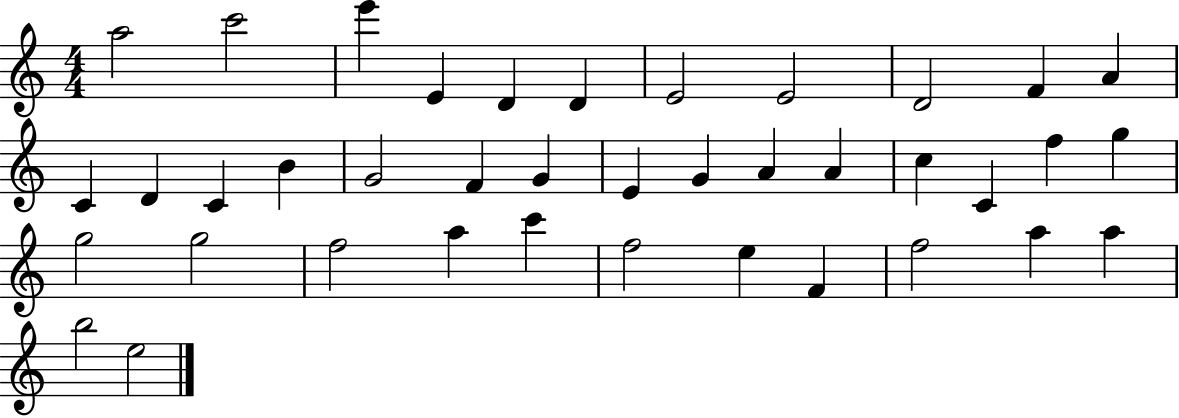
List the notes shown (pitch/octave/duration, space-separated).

A5/h C6/h E6/q E4/q D4/q D4/q E4/h E4/h D4/h F4/q A4/q C4/q D4/q C4/q B4/q G4/h F4/q G4/q E4/q G4/q A4/q A4/q C5/q C4/q F5/q G5/q G5/h G5/h F5/h A5/q C6/q F5/h E5/q F4/q F5/h A5/q A5/q B5/h E5/h